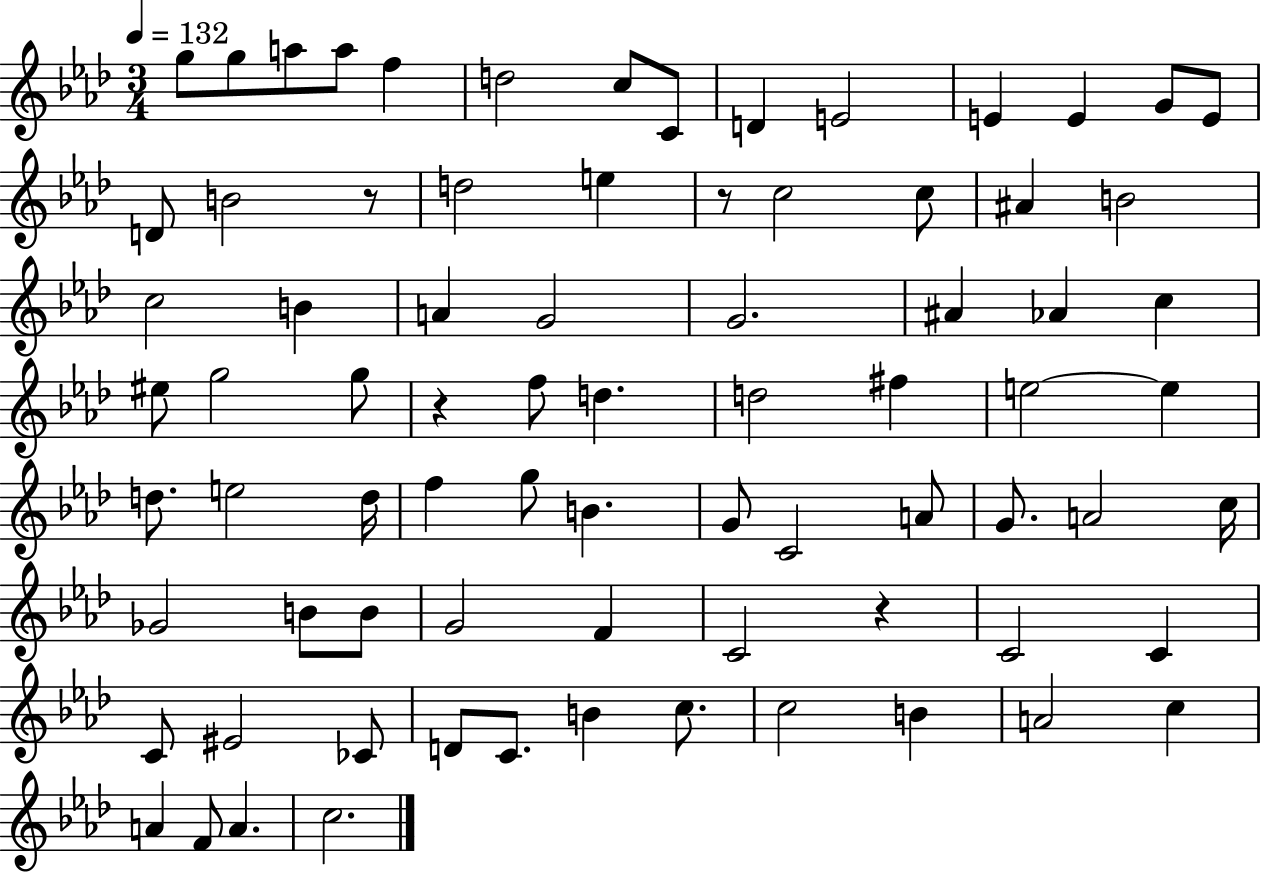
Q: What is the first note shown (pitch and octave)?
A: G5